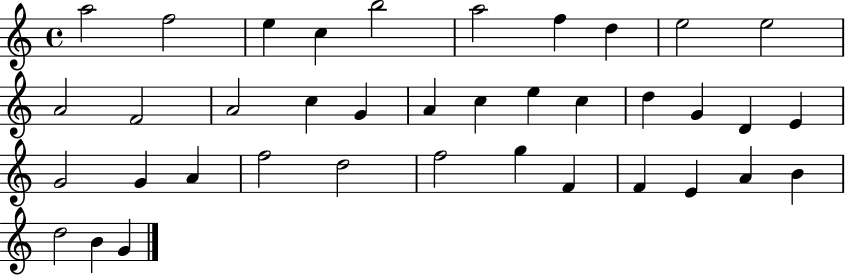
X:1
T:
M:C
L:1/8
K:C
a4 f4 | e2 c2 b4 | a4 f2 d2 | e4 e4 |
A4 F4 | A4 c2 G2 | A2 c2 e2 c2 | d2 G2 D2 E2 |
G4 G2 A2 | f4 d4 | f4 g2 F2 | F2 E2 A2 B2 |
d4 B2 G2 |]